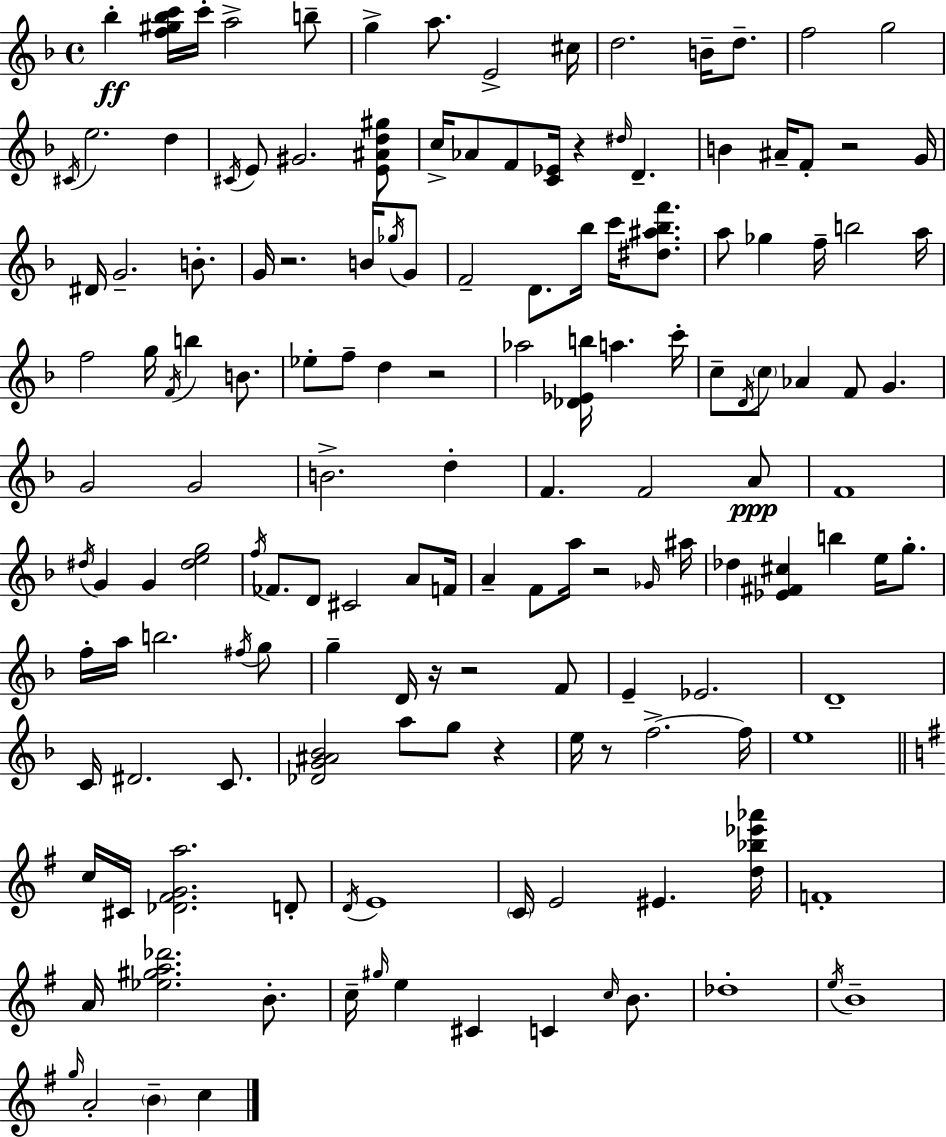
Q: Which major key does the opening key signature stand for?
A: F major